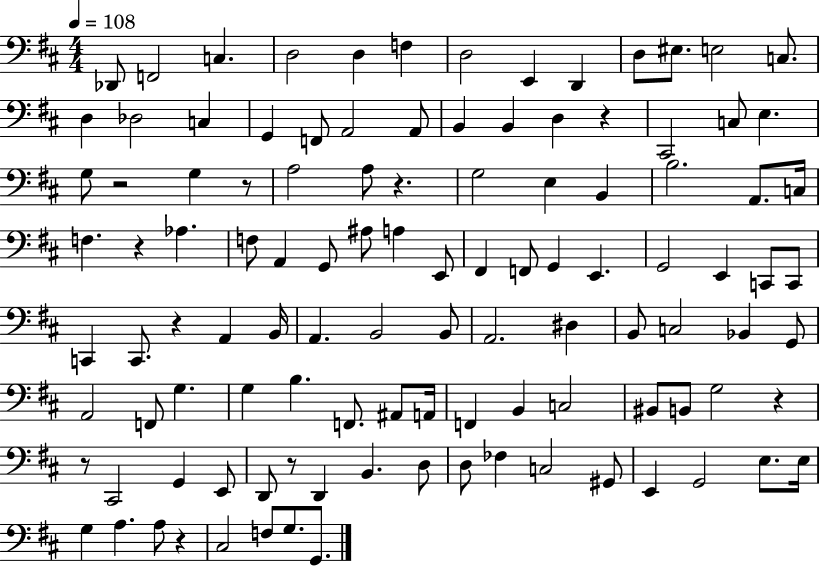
X:1
T:
M:4/4
L:1/8
Q:1/4=108
K:D clef=bass
_D,, =F,,4 =C,3 | D,4 D,2 =F,2 | D,4 E,,2 D,,2 | D, ^E,3/2 =E,4 =C,3/2 |
D,2 _D,4 =C,2 | G,,2 =F,, A,,4 A,, | B,,2 B,,2 D,2 z2 | C,,4 =C, E,3 |
G, z4 G,2 z | A,4 A, z3 | G,4 E,2 B,,2 | B,6 A,,3/2 =C,/2 |
=F,3 z2 _A,3 | =F, A,,2 G,, ^A, =A,2 E,, | F,,2 =F,, G,,2 E,,3 | G,,4 E,,2 =C,, =C,, |
=C,,2 =C,,3/2 z2 A,,2 B,,/2 | A,,3 B,,4 B,, | A,,6 ^D,2 | B,, =C,4 _B,,2 G,, |
A,,4 =F,, G,3 | G,2 B,3 =F,,3/2 ^A,, =A,,/2 | =F,,2 B,,2 =C,4 | ^B,, =B,, G,4 z2 |
z C,,4 G,,2 E,, | D,, z D,,2 B,,3 D, | D, _F,2 =C,4 ^G,, | E,,2 G,,4 E,3/2 E,/2 |
G,2 A,3 A, z2 | C,4 =F, G,3/2 G,,3/2 |]